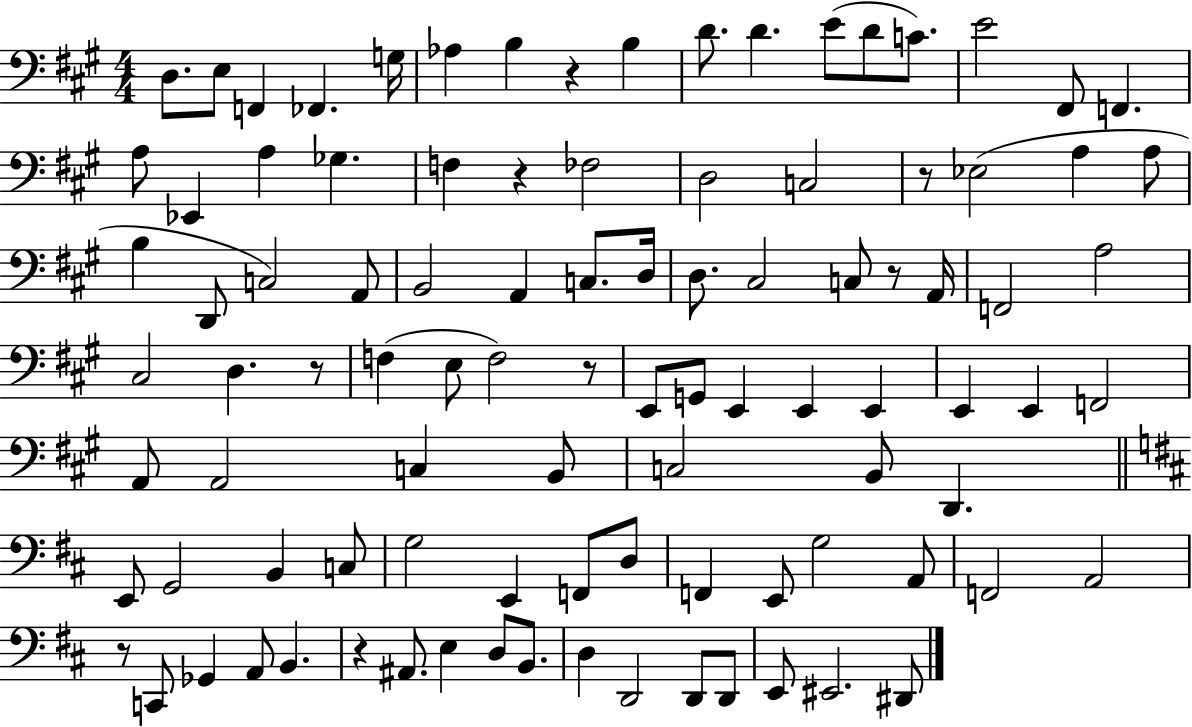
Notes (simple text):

D3/e. E3/e F2/q Fb2/q. G3/s Ab3/q B3/q R/q B3/q D4/e. D4/q. E4/e D4/e C4/e. E4/h F#2/e F2/q. A3/e Eb2/q A3/q Gb3/q. F3/q R/q Fb3/h D3/h C3/h R/e Eb3/h A3/q A3/e B3/q D2/e C3/h A2/e B2/h A2/q C3/e. D3/s D3/e. C#3/h C3/e R/e A2/s F2/h A3/h C#3/h D3/q. R/e F3/q E3/e F3/h R/e E2/e G2/e E2/q E2/q E2/q E2/q E2/q F2/h A2/e A2/h C3/q B2/e C3/h B2/e D2/q. E2/e G2/h B2/q C3/e G3/h E2/q F2/e D3/e F2/q E2/e G3/h A2/e F2/h A2/h R/e C2/e Gb2/q A2/e B2/q. R/q A#2/e. E3/q D3/e B2/e. D3/q D2/h D2/e D2/e E2/e E#2/h. D#2/e